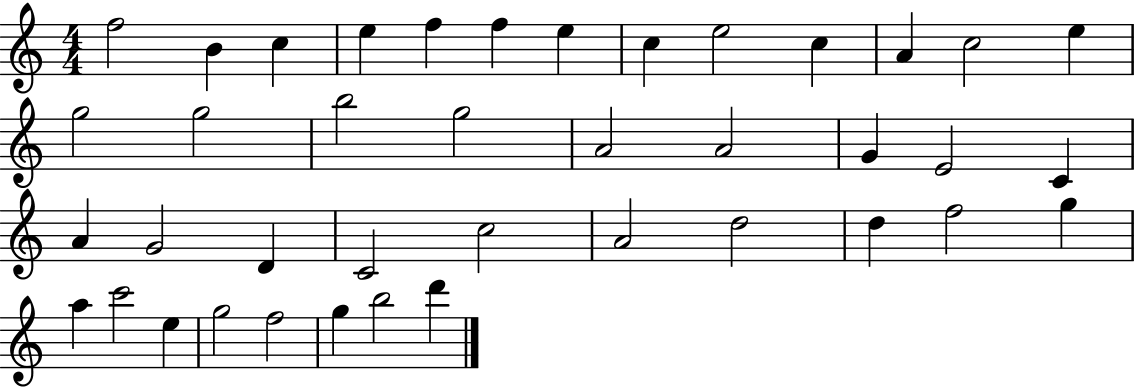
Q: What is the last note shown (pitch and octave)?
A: D6